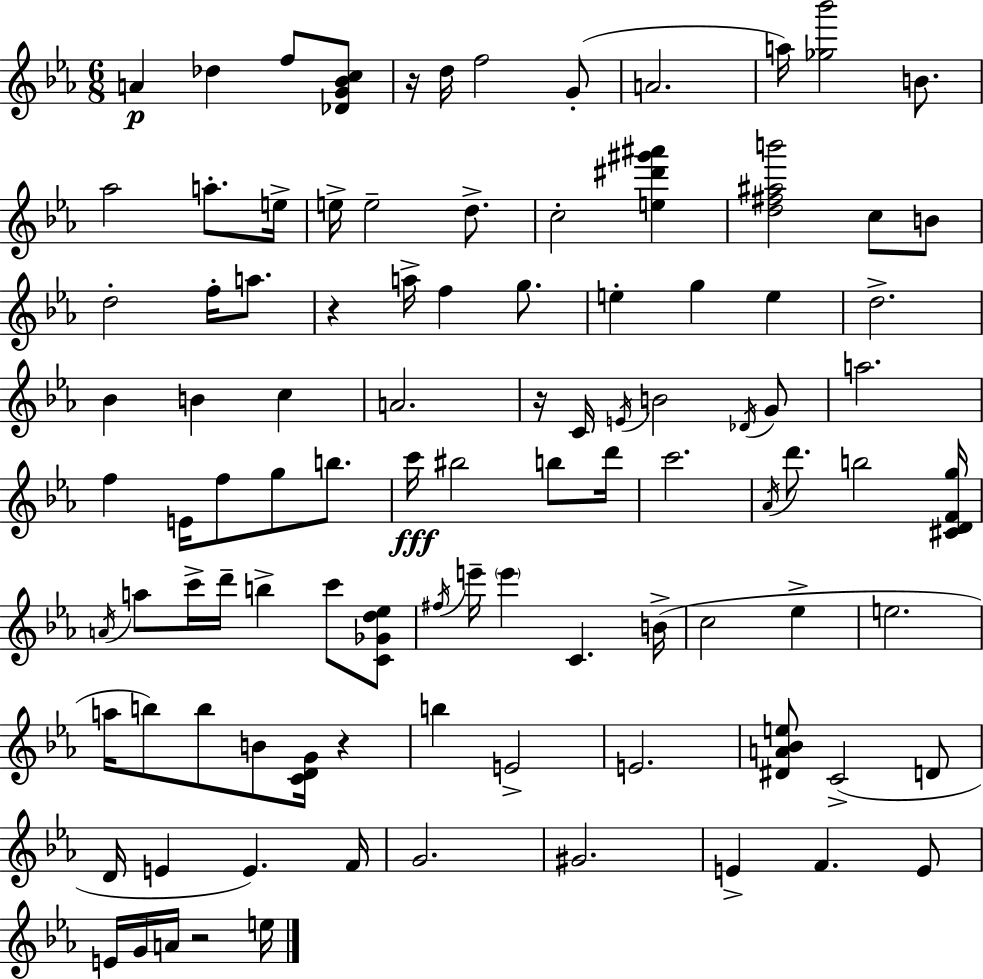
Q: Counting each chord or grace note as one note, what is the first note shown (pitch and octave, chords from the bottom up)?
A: A4